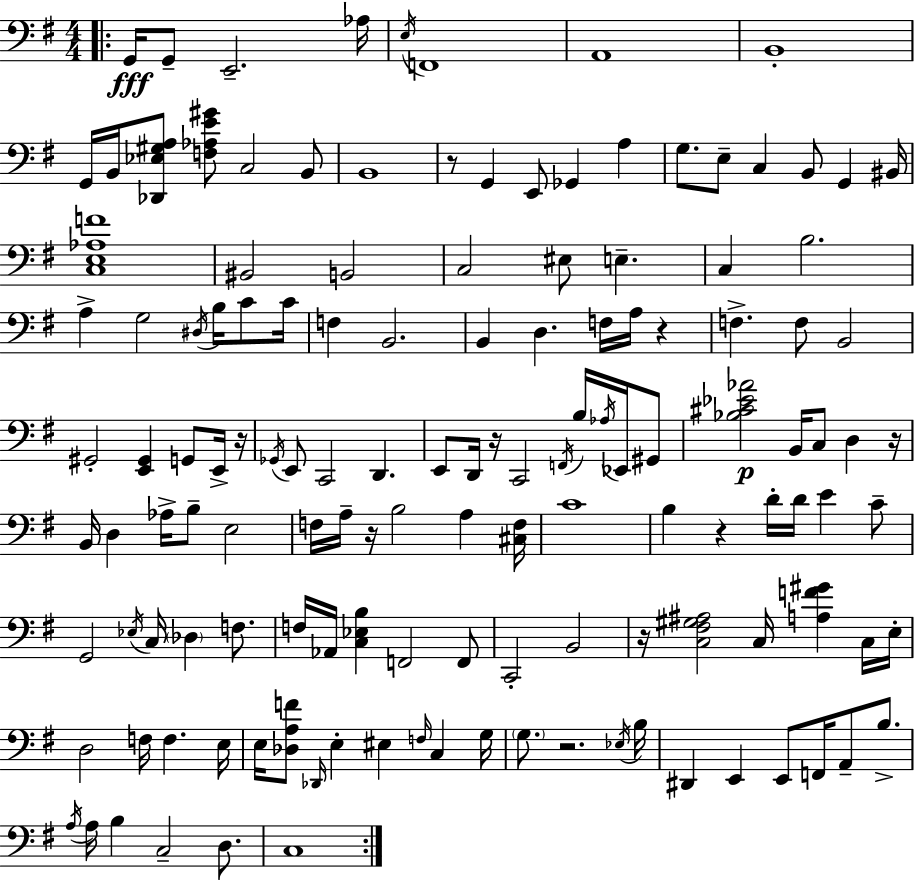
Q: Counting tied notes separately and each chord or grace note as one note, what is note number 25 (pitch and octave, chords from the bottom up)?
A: B#2